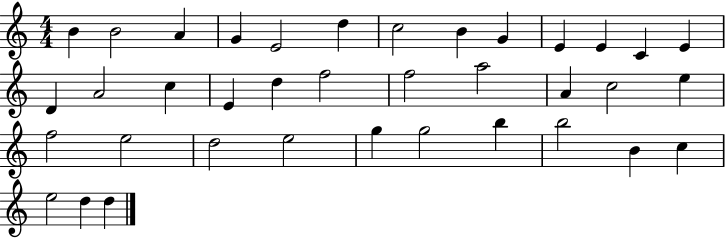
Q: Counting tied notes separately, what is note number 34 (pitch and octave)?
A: C5